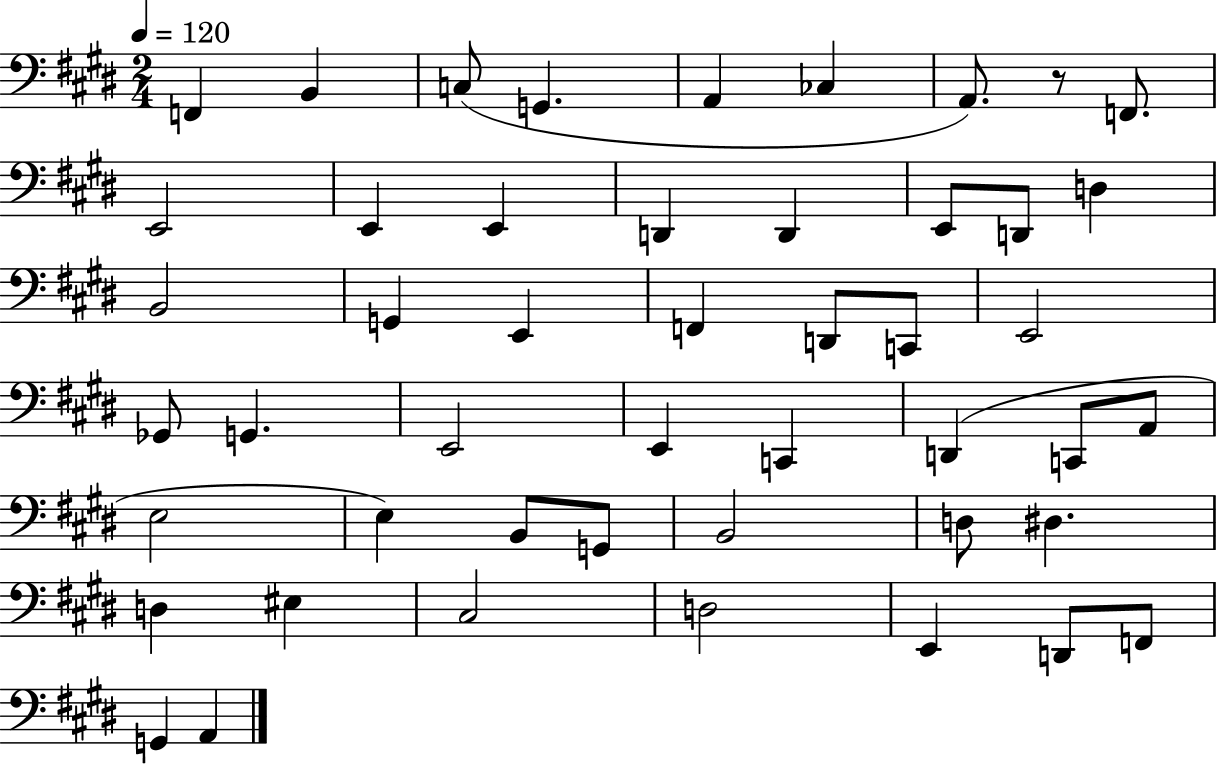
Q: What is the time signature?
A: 2/4